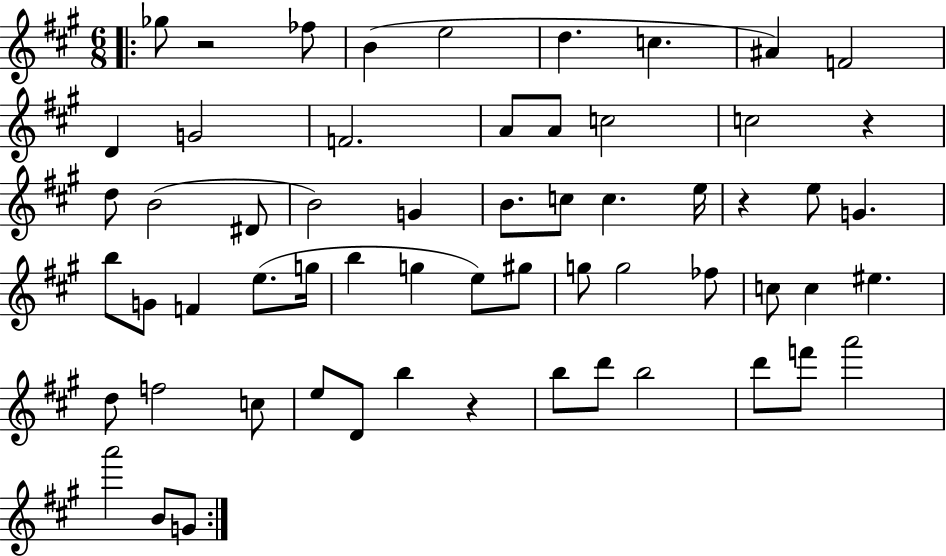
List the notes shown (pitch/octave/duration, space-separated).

Gb5/e R/h Fb5/e B4/q E5/h D5/q. C5/q. A#4/q F4/h D4/q G4/h F4/h. A4/e A4/e C5/h C5/h R/q D5/e B4/h D#4/e B4/h G4/q B4/e. C5/e C5/q. E5/s R/q E5/e G4/q. B5/e G4/e F4/q E5/e. G5/s B5/q G5/q E5/e G#5/e G5/e G5/h Fb5/e C5/e C5/q E#5/q. D5/e F5/h C5/e E5/e D4/e B5/q R/q B5/e D6/e B5/h D6/e F6/e A6/h A6/h B4/e G4/e